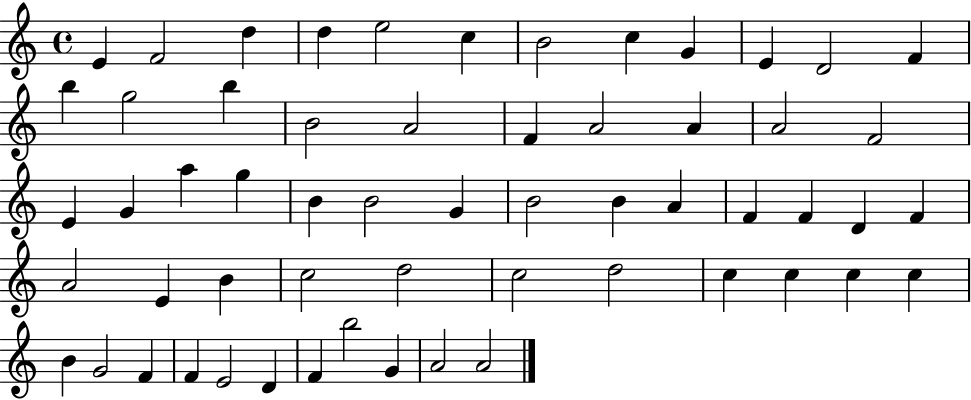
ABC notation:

X:1
T:
M:C
L:1/8
K:C
E2 F4 d2 | d2 e4 c2 | B4 c2 G2 | E2 D4 F2 |
b2 g4 b2 | B4 A4 | F2 A4 A2 | A4 F4 |
E2 G2 a2 g2 | B2 B4 G2 | B4 B2 A2 | F2 F2 D2 F2 |
A4 E2 B2 | c4 d4 | c4 d4 | c2 c2 c2 c2 |
B2 G4 F2 | F2 E4 D2 | F2 b4 G2 | A4 A4 |]